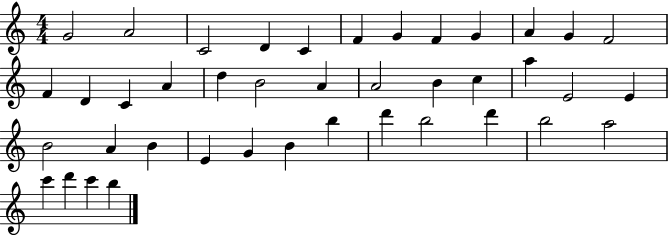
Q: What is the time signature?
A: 4/4